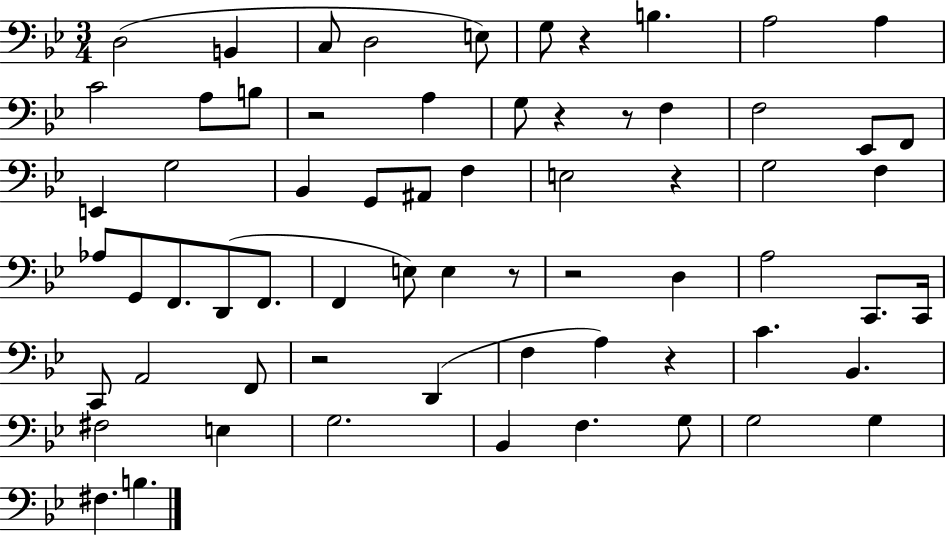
D3/h B2/q C3/e D3/h E3/e G3/e R/q B3/q. A3/h A3/q C4/h A3/e B3/e R/h A3/q G3/e R/q R/e F3/q F3/h Eb2/e F2/e E2/q G3/h Bb2/q G2/e A#2/e F3/q E3/h R/q G3/h F3/q Ab3/e G2/e F2/e. D2/e F2/e. F2/q E3/e E3/q R/e R/h D3/q A3/h C2/e. C2/s C2/e A2/h F2/e R/h D2/q F3/q A3/q R/q C4/q. Bb2/q. F#3/h E3/q G3/h. Bb2/q F3/q. G3/e G3/h G3/q F#3/q. B3/q.